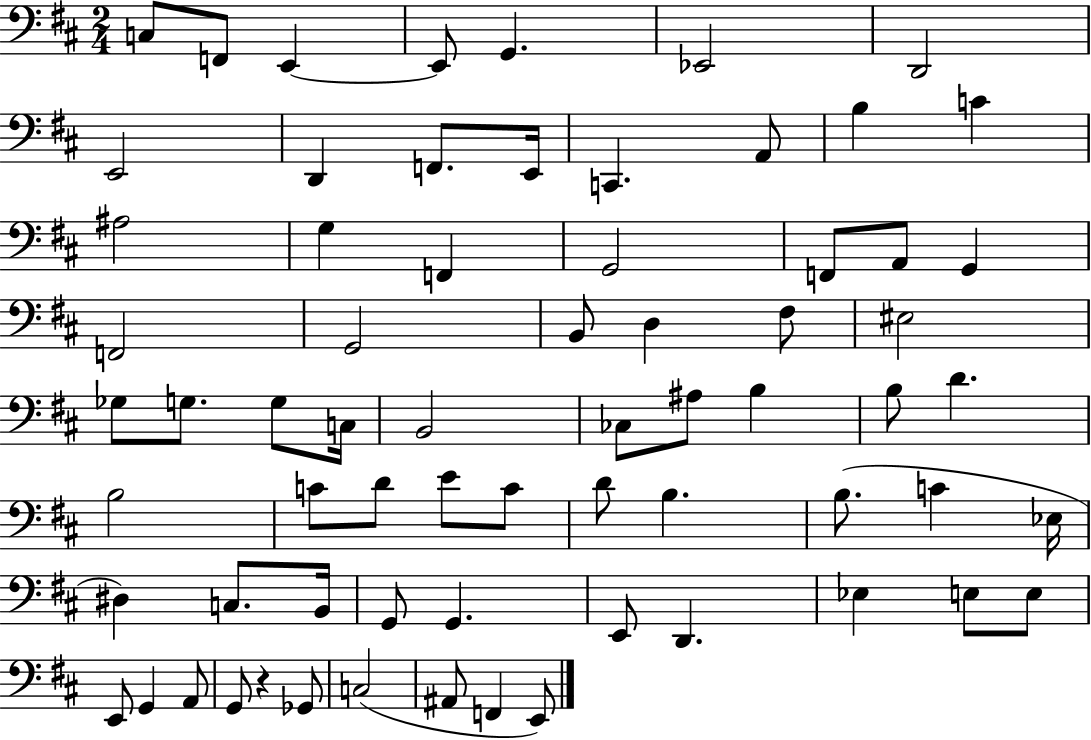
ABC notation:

X:1
T:
M:2/4
L:1/8
K:D clef=bass
=C, =F,, E,,2- | E,, G,,3 | _E,,4 | D,,4 |
E,,4 | D,,2 =F,,3/2 E,,/2 | =C,,3 A,, | B,2 =C2 |
^A,4 | G,2 =F,,2 | G,,4 | =F,, A,, G,,2 |
=F,,4 | G,,4 | B,, D,2 F, | ^E,4 |
_G, =G,3/2 =G, =C,/2 | B,,4 | _C, ^A, B,2 | B, D3 |
B,4 | =C D E =C | D B,3 | (B,3/2 =C2 _E,/2 |
^D,2) =C,3/2 B,,/2 | G,, G,,3 | E,, D,,3 | _E,2 =E, =E, |
E,, G,,2 A,, | G,, z2 _G,, | (=C,4 | ^A,, =F,,2 E,,) |]